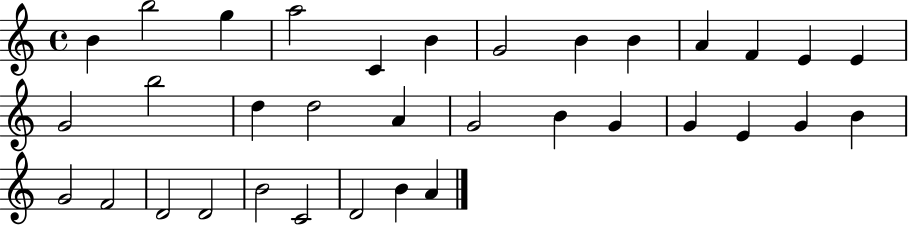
{
  \clef treble
  \time 4/4
  \defaultTimeSignature
  \key c \major
  b'4 b''2 g''4 | a''2 c'4 b'4 | g'2 b'4 b'4 | a'4 f'4 e'4 e'4 | \break g'2 b''2 | d''4 d''2 a'4 | g'2 b'4 g'4 | g'4 e'4 g'4 b'4 | \break g'2 f'2 | d'2 d'2 | b'2 c'2 | d'2 b'4 a'4 | \break \bar "|."
}